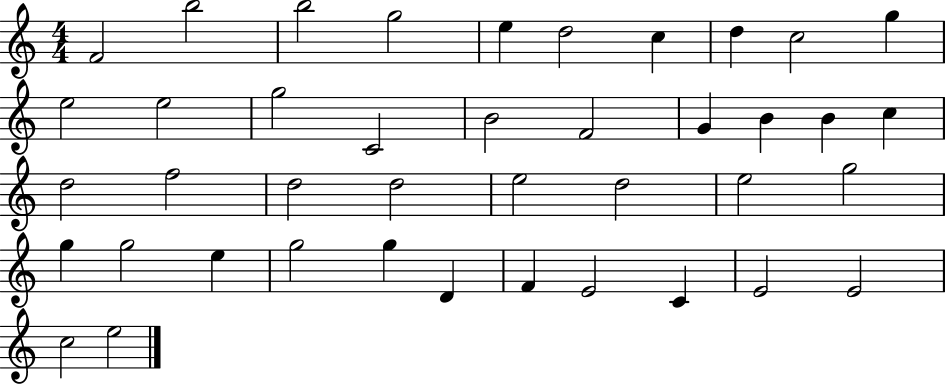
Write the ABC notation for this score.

X:1
T:
M:4/4
L:1/8
K:C
F4 b4 | b4 g4 | e2 d4 c2 | d2 c4 g2 |
e4 e4 | g4 C4 | B4 F4 | G2 B2 B2 c2 |
d4 f4 | d4 d4 | e4 d4 | e4 g4 |
g2 g4 e2 | g4 g2 D2 | F2 E4 C2 | E4 E4 |
c4 e4 |]